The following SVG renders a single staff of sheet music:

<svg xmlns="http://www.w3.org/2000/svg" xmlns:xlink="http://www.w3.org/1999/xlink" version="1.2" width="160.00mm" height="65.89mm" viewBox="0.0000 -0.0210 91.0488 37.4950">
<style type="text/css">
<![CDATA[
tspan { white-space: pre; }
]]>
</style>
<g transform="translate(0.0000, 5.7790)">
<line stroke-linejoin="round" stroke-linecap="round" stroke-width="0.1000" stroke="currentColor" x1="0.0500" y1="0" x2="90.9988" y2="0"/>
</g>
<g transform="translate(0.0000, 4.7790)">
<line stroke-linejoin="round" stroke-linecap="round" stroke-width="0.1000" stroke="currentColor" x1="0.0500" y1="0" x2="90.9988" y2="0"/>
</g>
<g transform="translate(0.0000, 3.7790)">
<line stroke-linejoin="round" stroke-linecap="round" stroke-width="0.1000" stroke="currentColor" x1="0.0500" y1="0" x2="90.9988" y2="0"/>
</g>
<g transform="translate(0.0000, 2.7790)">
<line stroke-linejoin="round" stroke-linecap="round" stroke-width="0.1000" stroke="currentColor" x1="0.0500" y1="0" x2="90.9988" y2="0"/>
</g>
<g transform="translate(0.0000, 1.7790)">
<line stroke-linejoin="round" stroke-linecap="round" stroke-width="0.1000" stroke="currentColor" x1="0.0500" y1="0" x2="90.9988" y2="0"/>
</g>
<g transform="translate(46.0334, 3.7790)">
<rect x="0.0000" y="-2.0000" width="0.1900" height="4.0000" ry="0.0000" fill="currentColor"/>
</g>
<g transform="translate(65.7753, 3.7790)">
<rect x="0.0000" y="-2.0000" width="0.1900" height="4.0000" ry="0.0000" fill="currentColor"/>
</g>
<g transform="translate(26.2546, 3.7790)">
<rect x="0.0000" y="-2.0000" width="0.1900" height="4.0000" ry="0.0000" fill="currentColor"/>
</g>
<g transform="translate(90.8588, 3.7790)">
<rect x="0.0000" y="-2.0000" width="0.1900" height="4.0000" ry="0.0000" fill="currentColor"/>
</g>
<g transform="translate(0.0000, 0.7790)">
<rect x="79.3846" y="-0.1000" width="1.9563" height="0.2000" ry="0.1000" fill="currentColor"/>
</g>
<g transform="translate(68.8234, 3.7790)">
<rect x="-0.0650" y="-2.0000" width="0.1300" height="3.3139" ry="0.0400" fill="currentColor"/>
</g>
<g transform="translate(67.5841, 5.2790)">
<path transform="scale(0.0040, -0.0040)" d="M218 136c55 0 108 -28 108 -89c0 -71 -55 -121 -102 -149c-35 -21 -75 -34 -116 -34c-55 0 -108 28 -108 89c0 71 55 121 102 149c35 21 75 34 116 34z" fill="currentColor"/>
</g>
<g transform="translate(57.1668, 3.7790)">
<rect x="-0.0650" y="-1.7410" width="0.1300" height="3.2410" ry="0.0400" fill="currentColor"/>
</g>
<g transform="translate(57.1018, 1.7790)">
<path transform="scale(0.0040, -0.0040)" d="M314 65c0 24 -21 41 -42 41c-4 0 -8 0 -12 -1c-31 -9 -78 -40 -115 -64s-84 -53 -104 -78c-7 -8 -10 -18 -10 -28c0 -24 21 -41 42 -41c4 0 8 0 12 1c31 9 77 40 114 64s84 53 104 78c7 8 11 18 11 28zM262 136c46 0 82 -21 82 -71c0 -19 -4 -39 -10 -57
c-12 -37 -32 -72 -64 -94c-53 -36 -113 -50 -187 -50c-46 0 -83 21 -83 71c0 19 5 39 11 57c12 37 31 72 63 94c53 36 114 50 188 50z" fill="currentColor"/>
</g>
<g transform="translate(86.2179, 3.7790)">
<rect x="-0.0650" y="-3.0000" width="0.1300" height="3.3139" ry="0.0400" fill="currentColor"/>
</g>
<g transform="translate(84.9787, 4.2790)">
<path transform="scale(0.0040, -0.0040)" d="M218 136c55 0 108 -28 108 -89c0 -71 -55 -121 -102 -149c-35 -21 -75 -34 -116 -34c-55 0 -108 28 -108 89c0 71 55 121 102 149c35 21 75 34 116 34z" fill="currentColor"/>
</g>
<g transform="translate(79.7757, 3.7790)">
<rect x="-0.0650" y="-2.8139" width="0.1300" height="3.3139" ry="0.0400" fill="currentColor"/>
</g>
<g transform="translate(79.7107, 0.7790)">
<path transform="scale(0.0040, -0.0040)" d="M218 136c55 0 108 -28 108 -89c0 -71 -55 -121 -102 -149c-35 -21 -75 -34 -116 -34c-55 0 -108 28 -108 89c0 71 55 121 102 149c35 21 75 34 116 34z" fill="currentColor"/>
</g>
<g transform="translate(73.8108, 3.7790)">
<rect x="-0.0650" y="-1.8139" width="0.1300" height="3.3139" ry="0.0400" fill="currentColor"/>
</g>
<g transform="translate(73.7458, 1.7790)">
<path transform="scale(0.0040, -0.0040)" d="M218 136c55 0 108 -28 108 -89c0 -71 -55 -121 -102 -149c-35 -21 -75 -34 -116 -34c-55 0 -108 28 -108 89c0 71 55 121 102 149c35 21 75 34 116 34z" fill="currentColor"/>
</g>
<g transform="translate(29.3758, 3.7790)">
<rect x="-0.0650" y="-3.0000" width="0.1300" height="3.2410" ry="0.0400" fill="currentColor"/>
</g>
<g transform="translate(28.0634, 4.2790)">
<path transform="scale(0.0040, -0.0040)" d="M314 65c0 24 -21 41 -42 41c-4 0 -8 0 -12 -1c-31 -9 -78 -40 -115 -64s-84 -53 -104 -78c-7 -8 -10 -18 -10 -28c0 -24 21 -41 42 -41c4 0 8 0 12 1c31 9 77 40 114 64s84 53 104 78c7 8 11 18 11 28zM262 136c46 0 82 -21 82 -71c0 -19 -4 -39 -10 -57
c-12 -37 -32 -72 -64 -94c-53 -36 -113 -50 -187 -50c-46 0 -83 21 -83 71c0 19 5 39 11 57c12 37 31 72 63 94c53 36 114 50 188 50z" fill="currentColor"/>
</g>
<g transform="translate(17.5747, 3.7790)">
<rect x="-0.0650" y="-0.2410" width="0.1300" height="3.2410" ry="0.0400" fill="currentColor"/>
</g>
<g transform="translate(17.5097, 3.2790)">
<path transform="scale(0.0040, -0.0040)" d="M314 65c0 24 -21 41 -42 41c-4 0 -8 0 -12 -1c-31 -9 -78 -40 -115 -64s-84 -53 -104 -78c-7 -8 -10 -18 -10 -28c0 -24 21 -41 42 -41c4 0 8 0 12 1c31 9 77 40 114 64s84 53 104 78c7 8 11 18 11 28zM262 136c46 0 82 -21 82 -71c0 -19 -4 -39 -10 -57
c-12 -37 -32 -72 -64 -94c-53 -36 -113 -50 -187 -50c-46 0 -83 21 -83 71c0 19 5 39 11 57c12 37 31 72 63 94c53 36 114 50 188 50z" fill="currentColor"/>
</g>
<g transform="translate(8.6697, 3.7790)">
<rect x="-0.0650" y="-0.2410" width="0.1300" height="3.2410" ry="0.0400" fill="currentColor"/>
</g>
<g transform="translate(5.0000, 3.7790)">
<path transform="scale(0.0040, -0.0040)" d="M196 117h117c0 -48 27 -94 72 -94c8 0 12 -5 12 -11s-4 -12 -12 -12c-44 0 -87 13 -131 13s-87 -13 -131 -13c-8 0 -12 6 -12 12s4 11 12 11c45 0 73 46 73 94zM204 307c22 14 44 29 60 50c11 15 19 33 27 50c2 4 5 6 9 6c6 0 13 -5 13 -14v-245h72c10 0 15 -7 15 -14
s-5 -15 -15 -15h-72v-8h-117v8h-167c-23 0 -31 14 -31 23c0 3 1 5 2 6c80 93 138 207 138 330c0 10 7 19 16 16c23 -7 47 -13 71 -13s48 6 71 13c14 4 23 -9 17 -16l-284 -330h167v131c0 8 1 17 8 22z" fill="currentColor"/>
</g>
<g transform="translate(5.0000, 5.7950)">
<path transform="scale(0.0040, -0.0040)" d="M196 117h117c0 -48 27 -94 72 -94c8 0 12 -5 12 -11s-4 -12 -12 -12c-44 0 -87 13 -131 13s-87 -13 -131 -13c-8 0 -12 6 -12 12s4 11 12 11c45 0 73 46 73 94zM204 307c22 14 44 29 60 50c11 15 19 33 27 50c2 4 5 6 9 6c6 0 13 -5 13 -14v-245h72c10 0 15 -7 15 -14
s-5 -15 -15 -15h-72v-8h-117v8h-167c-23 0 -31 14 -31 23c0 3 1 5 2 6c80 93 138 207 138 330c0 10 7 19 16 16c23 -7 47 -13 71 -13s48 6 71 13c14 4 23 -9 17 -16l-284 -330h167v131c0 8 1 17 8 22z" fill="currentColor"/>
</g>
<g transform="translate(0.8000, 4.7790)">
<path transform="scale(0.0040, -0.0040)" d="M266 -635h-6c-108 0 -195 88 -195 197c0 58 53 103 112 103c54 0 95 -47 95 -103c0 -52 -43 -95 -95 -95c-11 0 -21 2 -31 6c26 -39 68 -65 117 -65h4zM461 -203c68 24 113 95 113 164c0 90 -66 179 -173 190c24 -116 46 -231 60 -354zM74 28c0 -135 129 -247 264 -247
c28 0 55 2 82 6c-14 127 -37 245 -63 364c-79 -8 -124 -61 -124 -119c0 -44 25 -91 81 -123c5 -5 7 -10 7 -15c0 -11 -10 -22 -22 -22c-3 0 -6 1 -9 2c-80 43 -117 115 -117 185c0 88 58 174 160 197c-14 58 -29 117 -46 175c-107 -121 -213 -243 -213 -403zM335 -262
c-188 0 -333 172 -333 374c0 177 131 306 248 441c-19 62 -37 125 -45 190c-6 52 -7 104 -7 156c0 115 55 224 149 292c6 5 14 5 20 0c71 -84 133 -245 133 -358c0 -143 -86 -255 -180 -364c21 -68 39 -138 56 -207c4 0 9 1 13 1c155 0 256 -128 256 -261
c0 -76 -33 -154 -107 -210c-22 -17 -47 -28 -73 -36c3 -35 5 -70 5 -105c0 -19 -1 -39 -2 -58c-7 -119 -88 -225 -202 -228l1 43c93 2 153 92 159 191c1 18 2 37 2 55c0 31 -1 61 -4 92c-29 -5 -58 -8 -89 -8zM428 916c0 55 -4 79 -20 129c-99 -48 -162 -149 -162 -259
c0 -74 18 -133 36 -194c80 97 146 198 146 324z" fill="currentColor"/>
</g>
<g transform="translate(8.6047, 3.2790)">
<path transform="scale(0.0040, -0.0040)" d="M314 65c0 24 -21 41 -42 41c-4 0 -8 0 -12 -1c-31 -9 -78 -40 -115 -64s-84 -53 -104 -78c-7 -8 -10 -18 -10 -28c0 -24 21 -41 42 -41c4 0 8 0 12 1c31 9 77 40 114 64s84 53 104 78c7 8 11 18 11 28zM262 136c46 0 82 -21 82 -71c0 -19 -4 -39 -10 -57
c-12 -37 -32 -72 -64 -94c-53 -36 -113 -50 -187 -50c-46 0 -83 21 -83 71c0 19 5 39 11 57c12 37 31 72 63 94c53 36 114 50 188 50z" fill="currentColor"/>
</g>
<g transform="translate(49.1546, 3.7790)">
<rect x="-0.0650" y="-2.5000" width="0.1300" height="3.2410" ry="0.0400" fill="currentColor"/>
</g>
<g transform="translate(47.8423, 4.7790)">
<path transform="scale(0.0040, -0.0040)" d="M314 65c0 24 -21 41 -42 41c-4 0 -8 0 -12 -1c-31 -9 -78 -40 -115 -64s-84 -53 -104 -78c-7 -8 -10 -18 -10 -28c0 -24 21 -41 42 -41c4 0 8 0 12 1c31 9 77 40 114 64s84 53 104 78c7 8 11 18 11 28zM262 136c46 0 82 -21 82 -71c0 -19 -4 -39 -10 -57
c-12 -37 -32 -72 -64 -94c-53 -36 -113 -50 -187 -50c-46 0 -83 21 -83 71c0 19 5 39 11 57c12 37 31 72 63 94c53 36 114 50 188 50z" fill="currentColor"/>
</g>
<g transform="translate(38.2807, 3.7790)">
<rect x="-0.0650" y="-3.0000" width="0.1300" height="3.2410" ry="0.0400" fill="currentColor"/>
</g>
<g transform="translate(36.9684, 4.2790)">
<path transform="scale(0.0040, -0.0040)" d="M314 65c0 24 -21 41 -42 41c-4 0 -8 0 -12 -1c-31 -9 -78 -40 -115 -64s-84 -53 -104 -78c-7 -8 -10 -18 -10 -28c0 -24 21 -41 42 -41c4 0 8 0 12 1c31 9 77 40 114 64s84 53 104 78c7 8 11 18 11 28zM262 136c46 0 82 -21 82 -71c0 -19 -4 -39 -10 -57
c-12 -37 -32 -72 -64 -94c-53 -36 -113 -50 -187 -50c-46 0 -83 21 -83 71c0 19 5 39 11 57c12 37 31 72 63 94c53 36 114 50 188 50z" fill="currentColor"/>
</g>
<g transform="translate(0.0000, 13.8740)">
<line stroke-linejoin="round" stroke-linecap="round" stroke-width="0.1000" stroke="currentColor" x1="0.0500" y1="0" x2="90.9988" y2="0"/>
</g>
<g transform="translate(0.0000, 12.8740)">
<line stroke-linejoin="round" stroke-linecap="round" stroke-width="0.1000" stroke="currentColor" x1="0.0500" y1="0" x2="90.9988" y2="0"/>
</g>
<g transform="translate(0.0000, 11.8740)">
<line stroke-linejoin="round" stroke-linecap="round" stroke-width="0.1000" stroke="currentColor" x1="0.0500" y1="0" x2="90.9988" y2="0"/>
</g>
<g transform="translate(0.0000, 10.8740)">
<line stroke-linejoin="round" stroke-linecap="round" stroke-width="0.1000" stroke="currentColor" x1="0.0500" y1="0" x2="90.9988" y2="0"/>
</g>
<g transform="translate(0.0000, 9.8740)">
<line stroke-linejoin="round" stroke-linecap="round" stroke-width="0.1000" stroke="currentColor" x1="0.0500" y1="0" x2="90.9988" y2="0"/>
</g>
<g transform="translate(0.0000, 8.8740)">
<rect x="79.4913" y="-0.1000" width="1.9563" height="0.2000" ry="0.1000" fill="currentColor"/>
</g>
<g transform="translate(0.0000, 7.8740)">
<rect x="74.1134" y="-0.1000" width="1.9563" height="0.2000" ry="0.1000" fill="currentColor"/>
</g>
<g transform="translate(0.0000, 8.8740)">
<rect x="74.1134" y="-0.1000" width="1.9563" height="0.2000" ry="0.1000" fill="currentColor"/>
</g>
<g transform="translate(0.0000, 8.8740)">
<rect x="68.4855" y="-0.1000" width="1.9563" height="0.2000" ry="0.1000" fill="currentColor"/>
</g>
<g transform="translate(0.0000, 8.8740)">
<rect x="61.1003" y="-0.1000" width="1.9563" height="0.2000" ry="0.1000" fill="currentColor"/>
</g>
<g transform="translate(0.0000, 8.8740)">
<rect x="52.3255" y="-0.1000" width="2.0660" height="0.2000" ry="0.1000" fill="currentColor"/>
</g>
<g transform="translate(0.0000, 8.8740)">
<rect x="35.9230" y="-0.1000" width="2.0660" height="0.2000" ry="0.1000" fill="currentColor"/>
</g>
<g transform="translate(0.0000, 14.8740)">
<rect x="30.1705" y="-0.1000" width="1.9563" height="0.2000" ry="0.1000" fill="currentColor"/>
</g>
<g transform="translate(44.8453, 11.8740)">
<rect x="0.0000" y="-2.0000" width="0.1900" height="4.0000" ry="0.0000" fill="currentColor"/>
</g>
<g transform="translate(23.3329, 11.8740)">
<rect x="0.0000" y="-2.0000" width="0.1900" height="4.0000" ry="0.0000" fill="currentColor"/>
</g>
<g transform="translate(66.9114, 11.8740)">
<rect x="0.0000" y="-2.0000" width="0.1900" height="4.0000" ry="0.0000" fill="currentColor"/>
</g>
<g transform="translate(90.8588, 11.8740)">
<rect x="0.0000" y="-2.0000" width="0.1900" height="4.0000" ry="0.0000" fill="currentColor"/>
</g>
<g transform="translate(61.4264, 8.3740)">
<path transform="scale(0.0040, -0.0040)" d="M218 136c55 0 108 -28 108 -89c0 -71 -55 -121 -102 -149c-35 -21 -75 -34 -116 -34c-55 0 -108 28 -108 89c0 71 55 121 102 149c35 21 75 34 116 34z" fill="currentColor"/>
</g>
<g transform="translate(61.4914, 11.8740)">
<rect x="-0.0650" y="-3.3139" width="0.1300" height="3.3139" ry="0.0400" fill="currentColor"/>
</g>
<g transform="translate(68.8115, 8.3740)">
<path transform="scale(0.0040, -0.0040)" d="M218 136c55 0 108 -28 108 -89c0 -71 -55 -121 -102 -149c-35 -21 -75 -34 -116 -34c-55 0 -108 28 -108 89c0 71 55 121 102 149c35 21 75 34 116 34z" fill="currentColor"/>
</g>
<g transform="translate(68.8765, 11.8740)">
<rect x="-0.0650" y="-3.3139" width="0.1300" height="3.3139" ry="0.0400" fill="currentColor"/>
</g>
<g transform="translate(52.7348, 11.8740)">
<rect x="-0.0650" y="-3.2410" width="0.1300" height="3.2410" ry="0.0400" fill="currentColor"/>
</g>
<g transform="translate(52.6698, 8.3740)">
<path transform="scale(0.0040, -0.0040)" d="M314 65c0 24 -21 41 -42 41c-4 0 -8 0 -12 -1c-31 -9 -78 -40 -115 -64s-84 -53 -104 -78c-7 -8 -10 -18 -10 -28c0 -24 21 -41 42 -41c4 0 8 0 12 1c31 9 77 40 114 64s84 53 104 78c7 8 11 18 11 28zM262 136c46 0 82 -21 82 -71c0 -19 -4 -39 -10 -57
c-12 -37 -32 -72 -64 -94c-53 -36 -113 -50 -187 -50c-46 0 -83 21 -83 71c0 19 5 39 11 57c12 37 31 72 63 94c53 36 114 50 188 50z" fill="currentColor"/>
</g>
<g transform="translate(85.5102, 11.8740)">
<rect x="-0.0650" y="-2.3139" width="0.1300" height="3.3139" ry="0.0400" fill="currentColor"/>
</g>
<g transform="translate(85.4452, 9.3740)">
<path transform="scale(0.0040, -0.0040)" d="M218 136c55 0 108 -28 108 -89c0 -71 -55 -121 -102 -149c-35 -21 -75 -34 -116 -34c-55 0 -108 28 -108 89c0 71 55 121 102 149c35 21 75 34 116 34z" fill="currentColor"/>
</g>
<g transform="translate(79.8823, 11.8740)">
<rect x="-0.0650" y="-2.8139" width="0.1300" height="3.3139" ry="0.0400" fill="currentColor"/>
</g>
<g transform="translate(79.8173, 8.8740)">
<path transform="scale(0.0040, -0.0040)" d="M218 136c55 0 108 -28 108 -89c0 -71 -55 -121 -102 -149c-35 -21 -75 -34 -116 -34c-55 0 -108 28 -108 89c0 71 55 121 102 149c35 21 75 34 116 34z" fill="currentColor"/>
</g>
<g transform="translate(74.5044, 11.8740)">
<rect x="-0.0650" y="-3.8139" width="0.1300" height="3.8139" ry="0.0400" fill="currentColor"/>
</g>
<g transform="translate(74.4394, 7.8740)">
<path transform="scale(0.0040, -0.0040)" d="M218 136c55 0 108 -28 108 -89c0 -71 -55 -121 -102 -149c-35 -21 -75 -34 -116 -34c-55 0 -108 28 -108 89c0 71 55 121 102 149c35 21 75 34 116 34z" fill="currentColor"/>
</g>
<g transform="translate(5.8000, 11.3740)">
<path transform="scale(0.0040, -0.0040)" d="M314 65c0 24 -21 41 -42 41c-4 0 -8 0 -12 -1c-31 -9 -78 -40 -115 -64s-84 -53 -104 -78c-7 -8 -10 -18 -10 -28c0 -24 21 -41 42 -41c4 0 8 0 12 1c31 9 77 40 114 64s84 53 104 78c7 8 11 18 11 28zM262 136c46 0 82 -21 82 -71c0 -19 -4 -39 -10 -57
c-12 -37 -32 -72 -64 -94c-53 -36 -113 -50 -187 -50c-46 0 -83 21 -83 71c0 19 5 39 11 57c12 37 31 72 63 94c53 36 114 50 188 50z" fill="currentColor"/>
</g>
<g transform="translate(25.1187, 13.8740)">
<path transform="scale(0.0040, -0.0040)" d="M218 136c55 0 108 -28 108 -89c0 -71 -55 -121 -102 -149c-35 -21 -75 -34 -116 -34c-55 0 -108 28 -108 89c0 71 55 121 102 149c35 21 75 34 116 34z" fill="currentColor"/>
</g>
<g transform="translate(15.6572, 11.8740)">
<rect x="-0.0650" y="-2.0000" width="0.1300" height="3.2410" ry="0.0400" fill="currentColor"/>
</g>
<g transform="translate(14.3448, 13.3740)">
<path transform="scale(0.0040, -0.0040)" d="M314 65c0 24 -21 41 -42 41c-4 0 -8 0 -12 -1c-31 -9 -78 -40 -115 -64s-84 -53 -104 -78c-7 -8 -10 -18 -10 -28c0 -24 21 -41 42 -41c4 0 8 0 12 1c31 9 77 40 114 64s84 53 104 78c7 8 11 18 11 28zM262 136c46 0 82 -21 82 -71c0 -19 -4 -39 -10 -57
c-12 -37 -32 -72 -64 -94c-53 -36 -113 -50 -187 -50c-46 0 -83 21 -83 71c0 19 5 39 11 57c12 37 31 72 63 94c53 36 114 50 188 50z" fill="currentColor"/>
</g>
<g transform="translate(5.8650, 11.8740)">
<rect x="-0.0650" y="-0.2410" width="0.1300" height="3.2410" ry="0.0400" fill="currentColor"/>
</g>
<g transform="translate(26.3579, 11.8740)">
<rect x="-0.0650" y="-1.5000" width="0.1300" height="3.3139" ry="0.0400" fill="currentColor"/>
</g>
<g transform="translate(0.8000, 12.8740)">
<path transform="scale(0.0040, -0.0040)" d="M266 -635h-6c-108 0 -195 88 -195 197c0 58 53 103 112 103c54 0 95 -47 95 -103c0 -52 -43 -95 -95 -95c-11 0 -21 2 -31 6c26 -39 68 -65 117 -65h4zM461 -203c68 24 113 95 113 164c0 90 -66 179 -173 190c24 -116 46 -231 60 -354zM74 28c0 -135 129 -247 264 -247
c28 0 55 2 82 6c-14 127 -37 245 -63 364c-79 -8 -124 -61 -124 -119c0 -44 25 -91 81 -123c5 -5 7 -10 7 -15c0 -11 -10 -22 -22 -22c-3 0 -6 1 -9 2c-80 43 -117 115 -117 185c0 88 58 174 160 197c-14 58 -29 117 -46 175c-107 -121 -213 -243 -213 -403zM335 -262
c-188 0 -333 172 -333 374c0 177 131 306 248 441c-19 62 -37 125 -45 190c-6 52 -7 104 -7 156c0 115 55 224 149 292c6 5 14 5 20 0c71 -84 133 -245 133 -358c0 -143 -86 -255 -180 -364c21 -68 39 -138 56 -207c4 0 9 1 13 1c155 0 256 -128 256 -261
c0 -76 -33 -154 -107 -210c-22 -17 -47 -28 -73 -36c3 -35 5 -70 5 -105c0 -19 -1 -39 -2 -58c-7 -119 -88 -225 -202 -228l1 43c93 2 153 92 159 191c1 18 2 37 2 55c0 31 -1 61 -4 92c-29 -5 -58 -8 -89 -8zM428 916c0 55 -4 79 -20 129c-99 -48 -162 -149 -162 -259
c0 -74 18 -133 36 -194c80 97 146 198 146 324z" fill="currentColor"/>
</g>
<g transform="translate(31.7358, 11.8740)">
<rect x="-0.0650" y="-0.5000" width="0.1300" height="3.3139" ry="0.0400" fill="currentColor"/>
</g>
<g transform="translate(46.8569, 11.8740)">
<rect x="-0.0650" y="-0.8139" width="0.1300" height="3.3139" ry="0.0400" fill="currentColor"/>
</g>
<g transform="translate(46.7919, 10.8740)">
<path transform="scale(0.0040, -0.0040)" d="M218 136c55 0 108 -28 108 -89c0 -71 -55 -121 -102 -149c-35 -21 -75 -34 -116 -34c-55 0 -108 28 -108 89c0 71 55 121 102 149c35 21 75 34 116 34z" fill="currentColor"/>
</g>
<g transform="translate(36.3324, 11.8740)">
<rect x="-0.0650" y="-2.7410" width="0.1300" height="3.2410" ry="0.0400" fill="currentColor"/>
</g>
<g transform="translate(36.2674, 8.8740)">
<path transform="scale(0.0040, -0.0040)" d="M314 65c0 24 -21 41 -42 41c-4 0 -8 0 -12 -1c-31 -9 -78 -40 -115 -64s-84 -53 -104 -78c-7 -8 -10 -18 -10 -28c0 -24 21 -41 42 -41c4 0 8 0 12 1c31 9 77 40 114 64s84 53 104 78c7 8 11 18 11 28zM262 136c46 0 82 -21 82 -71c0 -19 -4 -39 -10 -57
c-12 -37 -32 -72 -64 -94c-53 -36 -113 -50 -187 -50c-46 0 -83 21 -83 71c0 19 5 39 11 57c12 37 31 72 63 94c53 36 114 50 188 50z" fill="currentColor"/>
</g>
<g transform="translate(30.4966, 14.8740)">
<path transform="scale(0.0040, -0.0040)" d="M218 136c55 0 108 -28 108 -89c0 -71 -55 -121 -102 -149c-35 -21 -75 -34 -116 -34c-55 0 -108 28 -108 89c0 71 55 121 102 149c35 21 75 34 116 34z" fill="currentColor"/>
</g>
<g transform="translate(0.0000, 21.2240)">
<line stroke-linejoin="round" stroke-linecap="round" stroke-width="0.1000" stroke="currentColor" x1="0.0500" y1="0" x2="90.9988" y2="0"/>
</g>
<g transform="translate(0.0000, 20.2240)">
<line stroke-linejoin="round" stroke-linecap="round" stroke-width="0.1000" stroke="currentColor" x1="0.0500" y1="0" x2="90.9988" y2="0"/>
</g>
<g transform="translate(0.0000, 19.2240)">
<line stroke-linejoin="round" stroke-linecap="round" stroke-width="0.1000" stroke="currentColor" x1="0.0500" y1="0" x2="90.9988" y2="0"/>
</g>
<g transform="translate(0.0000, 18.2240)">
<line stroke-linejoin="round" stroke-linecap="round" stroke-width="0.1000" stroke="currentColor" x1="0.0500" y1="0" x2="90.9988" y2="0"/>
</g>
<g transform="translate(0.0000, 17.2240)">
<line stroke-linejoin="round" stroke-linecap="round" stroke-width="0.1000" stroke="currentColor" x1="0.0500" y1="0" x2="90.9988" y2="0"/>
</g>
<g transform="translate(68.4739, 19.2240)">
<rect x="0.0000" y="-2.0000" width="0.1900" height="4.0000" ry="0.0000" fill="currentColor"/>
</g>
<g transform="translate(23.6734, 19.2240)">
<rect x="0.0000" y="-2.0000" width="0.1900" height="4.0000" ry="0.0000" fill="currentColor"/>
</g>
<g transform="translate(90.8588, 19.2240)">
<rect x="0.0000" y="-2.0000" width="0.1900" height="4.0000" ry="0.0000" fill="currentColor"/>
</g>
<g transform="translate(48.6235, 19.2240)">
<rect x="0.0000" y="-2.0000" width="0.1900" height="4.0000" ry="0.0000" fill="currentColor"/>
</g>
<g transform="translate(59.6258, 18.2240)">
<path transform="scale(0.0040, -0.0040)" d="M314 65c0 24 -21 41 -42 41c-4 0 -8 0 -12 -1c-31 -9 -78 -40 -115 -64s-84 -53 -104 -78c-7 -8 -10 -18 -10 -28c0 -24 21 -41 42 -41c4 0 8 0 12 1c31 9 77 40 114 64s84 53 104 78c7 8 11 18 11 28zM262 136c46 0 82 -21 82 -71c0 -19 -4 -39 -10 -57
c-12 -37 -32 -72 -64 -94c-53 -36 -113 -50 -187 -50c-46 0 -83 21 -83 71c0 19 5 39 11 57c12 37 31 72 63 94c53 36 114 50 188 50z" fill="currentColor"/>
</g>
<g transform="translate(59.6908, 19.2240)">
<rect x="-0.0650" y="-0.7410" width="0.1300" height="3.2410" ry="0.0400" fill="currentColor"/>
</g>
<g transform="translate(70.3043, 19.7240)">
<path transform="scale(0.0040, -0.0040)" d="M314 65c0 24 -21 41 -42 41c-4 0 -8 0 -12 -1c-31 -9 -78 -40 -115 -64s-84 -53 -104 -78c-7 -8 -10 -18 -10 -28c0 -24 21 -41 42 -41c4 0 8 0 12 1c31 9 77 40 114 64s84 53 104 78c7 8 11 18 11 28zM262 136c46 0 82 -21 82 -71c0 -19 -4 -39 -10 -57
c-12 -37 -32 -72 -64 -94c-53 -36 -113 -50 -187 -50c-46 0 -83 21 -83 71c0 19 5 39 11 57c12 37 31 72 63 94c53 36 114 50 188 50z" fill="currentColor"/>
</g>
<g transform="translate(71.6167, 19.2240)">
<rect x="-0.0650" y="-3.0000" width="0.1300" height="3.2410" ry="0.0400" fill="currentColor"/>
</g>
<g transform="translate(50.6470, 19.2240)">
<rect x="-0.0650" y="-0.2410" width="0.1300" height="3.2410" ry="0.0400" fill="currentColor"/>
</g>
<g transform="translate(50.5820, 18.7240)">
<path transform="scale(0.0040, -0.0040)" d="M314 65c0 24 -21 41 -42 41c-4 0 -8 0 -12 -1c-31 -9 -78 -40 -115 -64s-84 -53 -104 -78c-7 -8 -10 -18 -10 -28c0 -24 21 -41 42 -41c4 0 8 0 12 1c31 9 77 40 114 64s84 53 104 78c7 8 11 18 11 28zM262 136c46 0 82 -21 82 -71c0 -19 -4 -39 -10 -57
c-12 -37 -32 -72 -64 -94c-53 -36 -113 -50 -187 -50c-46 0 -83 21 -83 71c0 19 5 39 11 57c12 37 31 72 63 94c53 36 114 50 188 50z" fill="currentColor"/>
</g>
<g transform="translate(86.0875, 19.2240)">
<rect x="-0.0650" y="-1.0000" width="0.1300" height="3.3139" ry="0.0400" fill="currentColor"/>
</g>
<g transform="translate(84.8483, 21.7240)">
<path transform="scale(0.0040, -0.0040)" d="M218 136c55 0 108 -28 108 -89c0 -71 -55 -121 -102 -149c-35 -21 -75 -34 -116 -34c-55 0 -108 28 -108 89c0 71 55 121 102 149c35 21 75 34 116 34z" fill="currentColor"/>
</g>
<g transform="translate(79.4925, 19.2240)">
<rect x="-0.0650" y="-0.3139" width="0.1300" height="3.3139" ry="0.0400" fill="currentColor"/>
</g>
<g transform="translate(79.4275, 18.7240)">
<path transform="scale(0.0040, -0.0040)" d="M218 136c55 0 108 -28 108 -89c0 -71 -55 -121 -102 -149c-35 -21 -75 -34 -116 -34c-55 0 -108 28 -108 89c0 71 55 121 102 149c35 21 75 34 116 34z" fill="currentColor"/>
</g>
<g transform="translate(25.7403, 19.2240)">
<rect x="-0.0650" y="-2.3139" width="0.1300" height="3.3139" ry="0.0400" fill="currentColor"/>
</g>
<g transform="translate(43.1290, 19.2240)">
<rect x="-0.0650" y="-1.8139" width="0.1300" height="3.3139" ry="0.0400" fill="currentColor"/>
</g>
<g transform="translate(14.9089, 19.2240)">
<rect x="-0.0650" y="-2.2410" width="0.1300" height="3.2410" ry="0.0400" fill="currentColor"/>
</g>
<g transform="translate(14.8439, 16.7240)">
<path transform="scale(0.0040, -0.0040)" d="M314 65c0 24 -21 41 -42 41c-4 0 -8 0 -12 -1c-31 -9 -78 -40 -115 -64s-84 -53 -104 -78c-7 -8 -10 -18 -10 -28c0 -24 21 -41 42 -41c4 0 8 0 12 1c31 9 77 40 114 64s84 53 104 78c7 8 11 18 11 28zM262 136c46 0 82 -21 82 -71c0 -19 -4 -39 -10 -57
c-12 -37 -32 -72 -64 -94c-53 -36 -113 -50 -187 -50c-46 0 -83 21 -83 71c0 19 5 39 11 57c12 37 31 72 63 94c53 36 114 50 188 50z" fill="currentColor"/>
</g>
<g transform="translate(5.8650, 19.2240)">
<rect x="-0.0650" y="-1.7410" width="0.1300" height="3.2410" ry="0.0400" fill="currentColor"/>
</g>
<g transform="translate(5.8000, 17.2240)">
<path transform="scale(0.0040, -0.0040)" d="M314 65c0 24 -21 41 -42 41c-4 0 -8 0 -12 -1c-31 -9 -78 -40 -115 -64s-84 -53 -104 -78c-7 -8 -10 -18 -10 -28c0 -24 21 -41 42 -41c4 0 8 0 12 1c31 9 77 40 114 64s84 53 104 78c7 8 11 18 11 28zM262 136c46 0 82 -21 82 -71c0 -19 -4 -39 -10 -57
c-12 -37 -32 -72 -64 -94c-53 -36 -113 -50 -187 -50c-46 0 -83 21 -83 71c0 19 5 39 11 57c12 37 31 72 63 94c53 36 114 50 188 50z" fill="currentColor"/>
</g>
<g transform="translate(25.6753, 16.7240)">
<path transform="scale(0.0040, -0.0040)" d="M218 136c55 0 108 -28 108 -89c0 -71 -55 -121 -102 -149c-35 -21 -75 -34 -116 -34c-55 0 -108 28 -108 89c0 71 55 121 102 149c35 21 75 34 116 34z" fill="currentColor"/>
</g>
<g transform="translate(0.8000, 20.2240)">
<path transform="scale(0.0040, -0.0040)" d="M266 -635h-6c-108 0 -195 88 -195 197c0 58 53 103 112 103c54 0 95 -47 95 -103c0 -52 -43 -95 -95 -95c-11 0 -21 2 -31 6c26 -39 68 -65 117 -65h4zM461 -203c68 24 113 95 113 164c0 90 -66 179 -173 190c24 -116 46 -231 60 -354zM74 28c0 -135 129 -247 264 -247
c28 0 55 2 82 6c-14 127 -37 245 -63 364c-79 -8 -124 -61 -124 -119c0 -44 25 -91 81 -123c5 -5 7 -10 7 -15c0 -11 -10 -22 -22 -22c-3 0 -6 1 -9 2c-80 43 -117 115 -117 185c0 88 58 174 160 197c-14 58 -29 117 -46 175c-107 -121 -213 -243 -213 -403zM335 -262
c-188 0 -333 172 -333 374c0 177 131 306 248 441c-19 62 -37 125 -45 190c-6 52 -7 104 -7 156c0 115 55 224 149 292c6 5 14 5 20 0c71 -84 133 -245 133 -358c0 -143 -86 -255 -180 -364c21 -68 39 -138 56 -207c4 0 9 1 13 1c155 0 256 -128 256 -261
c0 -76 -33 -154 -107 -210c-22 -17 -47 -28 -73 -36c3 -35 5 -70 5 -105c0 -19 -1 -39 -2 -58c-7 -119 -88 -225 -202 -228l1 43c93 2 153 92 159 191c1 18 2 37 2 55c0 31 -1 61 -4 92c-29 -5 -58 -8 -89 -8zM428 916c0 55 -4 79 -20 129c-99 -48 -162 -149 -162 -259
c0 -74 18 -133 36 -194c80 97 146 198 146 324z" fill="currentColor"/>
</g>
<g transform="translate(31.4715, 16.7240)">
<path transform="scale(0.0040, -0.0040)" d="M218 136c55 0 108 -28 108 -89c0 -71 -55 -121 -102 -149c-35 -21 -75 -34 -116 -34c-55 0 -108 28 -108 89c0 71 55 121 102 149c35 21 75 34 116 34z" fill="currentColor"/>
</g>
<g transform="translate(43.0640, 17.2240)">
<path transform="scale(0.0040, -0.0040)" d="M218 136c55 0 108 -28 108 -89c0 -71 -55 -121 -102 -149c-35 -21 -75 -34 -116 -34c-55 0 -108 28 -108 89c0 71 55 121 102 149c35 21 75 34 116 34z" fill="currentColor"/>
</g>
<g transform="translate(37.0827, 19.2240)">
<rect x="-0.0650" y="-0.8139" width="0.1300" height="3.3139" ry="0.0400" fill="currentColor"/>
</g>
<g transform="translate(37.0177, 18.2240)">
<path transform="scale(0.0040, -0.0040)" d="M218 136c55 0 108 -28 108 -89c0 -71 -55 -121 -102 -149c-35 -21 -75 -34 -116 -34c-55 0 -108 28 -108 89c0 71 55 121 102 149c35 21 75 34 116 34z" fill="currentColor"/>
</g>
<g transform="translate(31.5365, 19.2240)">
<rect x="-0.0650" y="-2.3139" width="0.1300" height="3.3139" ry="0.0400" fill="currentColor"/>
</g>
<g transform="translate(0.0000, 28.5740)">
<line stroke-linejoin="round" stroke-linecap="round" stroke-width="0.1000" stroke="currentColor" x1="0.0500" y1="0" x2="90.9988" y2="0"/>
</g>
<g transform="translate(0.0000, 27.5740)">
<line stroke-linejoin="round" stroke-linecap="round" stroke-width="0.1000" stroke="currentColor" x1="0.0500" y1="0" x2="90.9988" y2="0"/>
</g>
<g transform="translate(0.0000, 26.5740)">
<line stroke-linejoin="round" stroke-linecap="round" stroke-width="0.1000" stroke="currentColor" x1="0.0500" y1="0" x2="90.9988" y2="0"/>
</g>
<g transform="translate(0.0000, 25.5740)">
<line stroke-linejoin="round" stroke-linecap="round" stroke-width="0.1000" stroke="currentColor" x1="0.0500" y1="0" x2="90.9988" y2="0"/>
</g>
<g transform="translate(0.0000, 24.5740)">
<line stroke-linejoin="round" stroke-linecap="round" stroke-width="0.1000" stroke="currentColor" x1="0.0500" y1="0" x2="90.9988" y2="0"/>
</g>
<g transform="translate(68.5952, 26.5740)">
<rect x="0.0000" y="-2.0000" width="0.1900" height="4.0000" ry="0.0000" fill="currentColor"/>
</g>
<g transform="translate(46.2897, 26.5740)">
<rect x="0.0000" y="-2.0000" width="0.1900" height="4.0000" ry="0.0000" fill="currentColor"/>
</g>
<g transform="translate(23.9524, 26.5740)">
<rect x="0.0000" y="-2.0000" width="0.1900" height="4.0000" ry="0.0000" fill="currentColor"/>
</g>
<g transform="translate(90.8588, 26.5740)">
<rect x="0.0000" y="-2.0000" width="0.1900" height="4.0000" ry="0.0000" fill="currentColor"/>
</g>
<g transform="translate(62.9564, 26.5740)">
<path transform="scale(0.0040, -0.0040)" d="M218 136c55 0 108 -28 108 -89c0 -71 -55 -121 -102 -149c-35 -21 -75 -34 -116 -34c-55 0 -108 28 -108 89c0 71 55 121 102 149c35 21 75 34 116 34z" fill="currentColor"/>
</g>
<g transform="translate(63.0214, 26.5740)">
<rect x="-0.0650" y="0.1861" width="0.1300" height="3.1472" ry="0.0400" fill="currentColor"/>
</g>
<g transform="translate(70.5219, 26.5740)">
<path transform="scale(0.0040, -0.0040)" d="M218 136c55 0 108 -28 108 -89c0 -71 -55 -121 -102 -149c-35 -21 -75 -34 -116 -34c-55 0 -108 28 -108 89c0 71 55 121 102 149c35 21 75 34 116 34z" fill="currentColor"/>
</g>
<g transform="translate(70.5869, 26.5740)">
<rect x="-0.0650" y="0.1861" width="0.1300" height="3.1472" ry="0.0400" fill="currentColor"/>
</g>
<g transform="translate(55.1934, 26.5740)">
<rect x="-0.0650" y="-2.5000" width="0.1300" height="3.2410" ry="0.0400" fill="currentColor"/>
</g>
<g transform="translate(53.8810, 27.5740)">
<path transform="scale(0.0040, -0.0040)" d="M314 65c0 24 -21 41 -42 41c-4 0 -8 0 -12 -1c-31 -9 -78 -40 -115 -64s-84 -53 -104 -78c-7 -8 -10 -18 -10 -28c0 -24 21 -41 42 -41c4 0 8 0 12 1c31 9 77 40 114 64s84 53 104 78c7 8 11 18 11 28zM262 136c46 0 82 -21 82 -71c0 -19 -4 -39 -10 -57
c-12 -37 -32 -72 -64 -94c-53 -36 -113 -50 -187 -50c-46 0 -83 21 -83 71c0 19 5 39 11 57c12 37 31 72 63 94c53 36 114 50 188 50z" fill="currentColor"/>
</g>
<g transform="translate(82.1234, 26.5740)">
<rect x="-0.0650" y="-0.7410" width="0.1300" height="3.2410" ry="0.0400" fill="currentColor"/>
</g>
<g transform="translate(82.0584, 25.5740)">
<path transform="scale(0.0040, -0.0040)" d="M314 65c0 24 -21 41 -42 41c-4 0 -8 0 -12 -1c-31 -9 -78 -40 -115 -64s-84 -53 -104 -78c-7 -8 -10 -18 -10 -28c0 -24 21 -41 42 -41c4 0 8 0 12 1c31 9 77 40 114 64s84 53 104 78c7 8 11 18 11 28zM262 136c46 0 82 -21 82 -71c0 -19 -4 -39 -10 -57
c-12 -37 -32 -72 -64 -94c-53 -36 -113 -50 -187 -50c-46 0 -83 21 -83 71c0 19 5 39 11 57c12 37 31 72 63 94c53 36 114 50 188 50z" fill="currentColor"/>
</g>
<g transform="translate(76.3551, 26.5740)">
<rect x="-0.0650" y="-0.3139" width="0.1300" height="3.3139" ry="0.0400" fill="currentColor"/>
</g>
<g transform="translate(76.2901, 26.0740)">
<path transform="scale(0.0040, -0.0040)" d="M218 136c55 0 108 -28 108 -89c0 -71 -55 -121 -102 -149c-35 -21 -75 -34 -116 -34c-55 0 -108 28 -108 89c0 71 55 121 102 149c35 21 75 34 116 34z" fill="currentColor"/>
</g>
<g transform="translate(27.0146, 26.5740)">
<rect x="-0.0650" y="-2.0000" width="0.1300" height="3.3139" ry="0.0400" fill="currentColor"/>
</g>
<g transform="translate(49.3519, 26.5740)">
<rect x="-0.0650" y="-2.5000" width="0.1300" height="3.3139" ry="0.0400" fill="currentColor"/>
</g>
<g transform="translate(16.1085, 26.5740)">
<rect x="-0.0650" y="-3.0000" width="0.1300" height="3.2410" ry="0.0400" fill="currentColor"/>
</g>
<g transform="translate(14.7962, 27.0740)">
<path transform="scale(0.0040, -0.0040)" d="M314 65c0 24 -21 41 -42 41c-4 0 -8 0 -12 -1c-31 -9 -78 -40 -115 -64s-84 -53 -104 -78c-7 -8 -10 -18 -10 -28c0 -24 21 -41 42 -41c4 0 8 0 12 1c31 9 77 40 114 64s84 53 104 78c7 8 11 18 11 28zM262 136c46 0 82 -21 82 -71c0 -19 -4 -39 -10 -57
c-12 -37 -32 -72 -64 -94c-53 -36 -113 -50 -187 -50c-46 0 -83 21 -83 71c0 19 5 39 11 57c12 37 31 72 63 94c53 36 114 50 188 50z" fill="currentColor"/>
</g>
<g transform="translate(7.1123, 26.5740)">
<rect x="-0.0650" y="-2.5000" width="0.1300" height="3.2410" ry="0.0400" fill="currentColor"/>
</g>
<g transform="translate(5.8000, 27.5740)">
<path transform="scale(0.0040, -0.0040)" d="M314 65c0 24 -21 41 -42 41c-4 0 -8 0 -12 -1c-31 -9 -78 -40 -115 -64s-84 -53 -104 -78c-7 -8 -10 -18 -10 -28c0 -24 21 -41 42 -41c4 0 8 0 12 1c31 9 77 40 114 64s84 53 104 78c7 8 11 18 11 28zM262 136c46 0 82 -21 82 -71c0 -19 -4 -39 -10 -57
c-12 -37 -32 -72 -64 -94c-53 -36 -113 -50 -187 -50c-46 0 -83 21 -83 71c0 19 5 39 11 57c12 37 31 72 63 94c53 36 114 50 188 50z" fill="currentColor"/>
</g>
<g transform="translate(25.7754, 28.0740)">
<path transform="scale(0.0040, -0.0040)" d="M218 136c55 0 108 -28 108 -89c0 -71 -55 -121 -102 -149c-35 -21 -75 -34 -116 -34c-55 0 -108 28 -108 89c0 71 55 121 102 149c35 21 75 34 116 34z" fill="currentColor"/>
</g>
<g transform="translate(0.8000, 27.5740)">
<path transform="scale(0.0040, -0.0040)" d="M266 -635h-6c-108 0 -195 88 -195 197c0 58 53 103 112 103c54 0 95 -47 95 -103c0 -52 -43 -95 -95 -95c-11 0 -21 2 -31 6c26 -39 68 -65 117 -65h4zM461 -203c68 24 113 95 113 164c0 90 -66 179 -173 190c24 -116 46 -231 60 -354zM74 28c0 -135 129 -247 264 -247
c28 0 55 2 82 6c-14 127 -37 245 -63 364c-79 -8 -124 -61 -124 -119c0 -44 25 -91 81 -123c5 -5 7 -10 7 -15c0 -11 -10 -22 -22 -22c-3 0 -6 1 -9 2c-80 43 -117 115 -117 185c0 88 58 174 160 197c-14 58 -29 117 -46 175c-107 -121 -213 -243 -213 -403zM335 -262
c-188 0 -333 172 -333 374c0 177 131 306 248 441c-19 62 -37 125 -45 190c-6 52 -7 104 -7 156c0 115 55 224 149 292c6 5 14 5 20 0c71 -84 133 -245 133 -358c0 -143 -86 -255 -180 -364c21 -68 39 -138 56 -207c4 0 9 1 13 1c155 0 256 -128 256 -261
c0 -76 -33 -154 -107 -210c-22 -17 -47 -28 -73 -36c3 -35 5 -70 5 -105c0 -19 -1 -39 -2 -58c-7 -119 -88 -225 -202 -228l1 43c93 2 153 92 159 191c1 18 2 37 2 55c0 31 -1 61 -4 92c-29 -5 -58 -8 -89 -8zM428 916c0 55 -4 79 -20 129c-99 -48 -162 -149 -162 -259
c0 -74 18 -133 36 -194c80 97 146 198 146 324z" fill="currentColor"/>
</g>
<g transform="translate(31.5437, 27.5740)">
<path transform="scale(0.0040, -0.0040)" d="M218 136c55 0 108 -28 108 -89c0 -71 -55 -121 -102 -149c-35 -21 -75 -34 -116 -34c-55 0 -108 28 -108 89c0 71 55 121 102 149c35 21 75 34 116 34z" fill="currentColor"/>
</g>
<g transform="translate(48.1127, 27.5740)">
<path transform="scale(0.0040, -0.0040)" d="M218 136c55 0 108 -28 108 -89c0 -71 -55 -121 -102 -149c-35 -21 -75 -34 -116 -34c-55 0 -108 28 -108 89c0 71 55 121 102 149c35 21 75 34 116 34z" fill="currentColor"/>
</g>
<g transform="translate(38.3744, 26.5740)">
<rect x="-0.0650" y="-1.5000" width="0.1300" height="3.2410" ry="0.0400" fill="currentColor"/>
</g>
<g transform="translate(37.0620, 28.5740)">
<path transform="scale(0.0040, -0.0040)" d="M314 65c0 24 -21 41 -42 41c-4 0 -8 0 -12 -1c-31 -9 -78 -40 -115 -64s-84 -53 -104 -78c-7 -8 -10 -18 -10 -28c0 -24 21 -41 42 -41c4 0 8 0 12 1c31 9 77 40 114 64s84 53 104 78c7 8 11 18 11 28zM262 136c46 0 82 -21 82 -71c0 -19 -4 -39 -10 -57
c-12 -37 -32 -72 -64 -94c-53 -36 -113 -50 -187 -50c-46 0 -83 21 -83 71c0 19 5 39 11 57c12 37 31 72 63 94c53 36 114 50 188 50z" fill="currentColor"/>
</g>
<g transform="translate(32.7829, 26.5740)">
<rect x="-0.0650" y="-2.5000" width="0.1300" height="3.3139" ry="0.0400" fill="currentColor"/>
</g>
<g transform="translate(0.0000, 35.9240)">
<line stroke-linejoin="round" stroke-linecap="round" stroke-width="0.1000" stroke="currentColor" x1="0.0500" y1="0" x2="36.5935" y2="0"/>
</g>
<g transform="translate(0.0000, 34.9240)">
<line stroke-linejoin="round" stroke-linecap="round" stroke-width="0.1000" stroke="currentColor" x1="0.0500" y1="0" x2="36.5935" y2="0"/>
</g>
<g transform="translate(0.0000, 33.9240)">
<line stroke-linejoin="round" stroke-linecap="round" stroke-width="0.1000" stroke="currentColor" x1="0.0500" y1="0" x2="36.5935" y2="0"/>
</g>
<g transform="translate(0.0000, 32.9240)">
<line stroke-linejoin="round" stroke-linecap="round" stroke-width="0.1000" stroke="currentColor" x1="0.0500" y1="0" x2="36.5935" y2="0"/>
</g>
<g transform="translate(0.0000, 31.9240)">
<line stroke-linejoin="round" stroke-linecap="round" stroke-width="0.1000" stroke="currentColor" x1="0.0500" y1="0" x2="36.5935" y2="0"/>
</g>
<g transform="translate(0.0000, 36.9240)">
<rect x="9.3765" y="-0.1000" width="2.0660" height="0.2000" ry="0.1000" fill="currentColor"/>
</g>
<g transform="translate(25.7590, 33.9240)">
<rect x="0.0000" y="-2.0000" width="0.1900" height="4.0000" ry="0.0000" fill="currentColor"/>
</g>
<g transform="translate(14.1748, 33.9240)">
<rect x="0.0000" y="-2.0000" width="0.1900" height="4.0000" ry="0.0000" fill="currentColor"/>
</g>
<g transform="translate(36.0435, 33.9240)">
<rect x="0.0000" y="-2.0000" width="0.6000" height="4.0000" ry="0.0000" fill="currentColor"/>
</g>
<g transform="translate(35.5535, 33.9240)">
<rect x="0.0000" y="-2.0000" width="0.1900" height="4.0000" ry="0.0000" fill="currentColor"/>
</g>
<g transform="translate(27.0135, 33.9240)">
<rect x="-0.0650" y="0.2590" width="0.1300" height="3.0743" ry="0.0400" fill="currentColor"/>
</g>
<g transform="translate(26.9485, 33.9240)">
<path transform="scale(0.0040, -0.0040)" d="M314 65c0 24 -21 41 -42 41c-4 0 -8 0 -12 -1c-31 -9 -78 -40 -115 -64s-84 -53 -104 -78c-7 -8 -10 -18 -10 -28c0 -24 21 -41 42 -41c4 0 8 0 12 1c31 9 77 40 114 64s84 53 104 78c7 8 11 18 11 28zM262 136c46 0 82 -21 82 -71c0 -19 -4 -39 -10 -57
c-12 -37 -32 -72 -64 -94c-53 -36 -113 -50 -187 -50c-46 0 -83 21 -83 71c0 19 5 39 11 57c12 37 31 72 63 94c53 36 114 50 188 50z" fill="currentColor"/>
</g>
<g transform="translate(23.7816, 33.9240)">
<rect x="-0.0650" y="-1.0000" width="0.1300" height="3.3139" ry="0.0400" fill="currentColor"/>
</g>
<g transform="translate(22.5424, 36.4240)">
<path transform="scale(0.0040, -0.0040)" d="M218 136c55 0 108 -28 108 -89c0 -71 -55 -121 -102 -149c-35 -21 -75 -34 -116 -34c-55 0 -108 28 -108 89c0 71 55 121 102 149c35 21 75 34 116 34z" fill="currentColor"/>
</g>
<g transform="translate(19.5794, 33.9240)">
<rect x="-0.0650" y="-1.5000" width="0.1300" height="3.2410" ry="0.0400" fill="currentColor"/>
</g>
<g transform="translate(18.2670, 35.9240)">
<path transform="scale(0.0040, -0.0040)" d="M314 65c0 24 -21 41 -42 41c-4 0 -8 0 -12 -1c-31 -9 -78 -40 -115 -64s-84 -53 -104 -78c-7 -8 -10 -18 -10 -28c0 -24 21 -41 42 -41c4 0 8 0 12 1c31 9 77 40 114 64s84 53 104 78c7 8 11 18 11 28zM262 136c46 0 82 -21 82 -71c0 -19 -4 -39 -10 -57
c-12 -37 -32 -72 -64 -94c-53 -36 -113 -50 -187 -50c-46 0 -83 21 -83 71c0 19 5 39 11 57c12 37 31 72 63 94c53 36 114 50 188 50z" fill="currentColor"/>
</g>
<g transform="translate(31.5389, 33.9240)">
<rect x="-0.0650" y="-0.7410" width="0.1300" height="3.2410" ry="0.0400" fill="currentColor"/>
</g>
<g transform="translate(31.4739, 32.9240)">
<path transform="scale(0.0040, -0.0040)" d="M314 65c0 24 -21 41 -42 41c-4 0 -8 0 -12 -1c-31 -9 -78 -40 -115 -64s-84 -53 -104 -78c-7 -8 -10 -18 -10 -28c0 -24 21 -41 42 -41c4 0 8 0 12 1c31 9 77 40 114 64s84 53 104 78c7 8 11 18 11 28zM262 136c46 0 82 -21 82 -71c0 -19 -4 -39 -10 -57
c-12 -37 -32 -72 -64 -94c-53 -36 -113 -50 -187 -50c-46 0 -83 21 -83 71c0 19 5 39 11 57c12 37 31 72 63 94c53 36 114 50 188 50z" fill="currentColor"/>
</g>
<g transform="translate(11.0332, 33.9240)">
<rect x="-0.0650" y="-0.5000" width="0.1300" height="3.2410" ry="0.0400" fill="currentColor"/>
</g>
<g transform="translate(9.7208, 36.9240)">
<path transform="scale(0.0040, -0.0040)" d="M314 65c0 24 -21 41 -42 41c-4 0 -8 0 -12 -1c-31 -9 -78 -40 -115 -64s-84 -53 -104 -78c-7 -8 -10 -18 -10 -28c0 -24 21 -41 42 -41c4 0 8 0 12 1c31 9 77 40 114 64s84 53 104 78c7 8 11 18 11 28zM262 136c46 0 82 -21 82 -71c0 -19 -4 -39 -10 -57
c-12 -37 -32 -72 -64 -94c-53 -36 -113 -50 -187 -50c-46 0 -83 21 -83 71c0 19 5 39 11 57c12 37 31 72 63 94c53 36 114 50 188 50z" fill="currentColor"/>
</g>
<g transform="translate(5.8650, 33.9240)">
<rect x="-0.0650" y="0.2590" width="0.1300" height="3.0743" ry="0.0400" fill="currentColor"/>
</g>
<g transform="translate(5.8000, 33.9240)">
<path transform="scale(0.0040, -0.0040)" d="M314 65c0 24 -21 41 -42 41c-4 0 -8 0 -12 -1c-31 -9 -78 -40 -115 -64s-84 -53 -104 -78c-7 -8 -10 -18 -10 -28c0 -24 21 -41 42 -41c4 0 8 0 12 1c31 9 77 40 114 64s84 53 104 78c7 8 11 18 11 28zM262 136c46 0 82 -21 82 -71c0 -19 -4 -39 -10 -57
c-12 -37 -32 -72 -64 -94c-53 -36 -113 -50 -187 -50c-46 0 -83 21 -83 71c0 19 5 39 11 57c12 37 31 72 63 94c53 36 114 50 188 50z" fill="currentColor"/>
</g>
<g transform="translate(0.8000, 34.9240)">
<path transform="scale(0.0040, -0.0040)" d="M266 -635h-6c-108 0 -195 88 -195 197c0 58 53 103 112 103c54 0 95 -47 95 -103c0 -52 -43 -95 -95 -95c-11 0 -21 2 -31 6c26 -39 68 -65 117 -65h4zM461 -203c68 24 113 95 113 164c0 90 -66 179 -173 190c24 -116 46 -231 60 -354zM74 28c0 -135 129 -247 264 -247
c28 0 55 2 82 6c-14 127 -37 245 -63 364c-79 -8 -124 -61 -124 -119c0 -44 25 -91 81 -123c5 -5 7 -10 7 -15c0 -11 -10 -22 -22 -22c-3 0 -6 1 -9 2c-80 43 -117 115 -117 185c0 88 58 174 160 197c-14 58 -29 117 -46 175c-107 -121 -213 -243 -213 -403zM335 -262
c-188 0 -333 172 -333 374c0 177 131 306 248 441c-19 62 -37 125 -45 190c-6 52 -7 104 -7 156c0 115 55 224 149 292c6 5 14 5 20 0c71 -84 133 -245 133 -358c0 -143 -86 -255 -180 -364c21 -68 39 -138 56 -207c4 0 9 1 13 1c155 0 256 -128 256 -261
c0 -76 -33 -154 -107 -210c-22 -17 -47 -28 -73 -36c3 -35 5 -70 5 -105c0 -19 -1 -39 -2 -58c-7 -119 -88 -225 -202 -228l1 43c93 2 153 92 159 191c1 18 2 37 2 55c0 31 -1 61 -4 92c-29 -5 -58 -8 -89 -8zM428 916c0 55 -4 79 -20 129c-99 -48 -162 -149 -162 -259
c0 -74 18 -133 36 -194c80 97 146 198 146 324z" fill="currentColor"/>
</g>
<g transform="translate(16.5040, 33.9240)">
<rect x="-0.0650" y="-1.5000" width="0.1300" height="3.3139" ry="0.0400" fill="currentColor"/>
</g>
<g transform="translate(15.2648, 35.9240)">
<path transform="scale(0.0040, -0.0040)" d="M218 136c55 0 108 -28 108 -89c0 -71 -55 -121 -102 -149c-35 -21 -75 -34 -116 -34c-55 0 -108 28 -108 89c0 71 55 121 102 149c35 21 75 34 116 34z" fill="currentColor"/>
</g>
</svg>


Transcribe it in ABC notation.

X:1
T:
M:4/4
L:1/8
K:C
c4 c4 | A4 A4 | G4 f4 | F2 f2 a2 A2 |
c4 F4 | E2 C2 a4 | d2 b4 b2 | b2 c'2 a2 g2 |
f4 g4 | g2 g2 d2 f2 | c4 d4 | A4 c2 D2 |
G4 A4 | F2 G2 E4 | G2 G4 B2 | B2 c2 d4 |
B4 C4 | E2 E4 D2 | B4 d4 |]